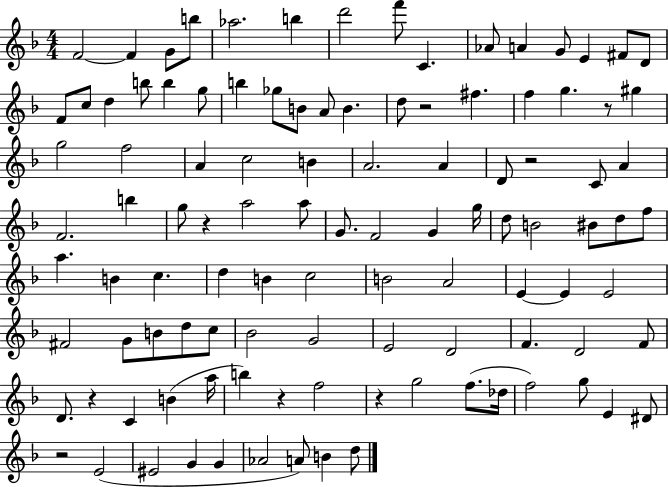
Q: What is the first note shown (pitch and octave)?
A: F4